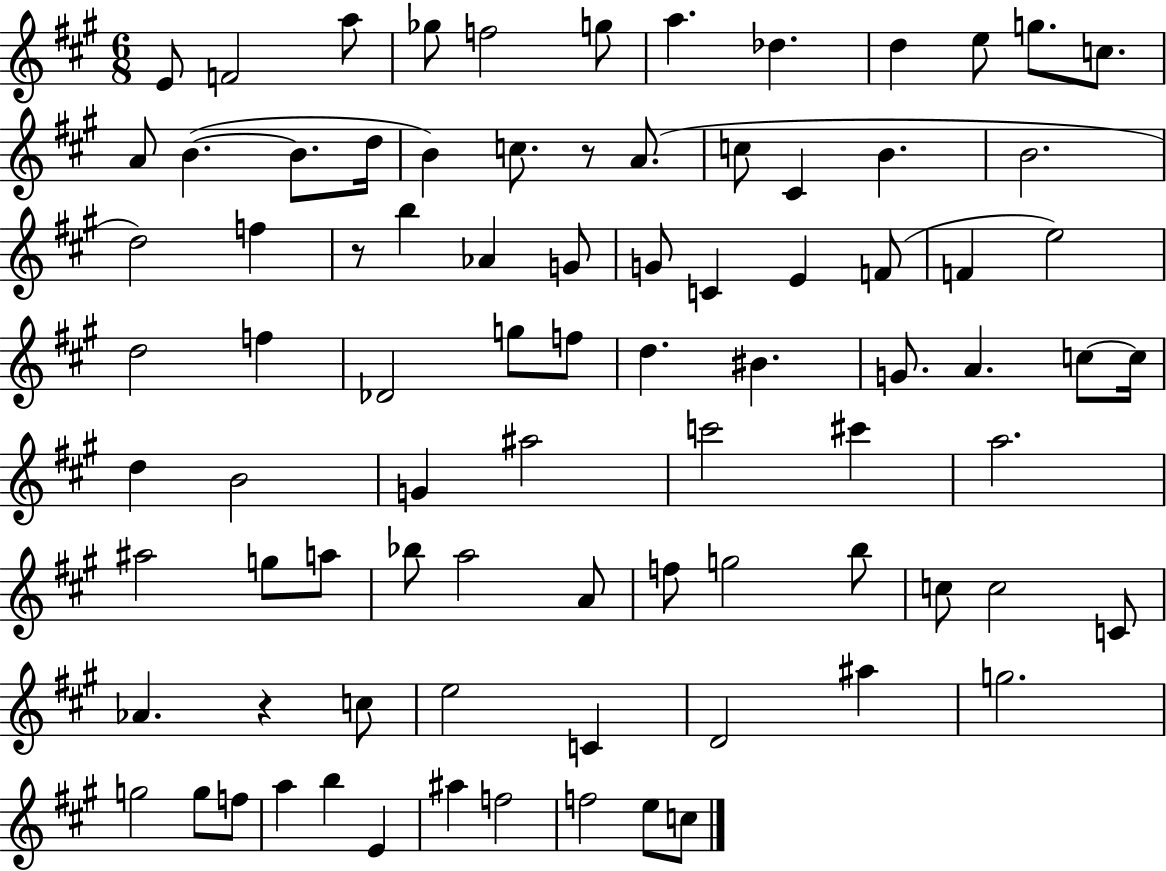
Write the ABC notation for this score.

X:1
T:
M:6/8
L:1/8
K:A
E =F4 a | _g =f4 =g | a3 _d3 | d2 e =g3/2 =c3/2 |
A (B3- B3/2 d/2 | B2) =c3/2 z (A3/2 | =c ^C2 B3 | B6 |
d4) =f2 | z b2 _A2 =G | =G =C2 E2 (=F | =F2 e4) |
d4 =f2 | _D4 =g =f | d3 ^B3 | =G3/2 A3 =c- =c/2 |
d2 B4 | =G2 ^a4 | =c'4 ^c'2 | a6 |
^a4 =g =a | _b a4 A | =f =g4 b | =c =c4 =C |
_A3 z2 =c | e4 =C2 | D4 ^a2 | =g6 |
=g4 =g =f | a2 b2 E2 | ^a2 =f4 | =f4 e =c |]